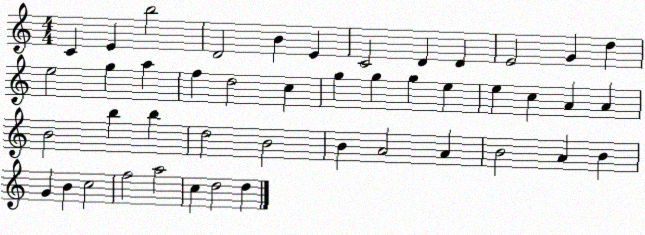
X:1
T:
M:4/4
L:1/8
K:C
C2 E2 b4 | D4 B2 E2 | C4 D2 D2 | E4 G2 d2 |
e4 g2 a2 | f2 d4 c2 | g2 g2 g2 e2 | e2 c2 A2 A2 |
B4 b2 b2 | d4 B4 | B2 A4 A2 | B4 A2 B2 |
G2 B2 c4 | f4 a4 | c2 d4 d2 |]